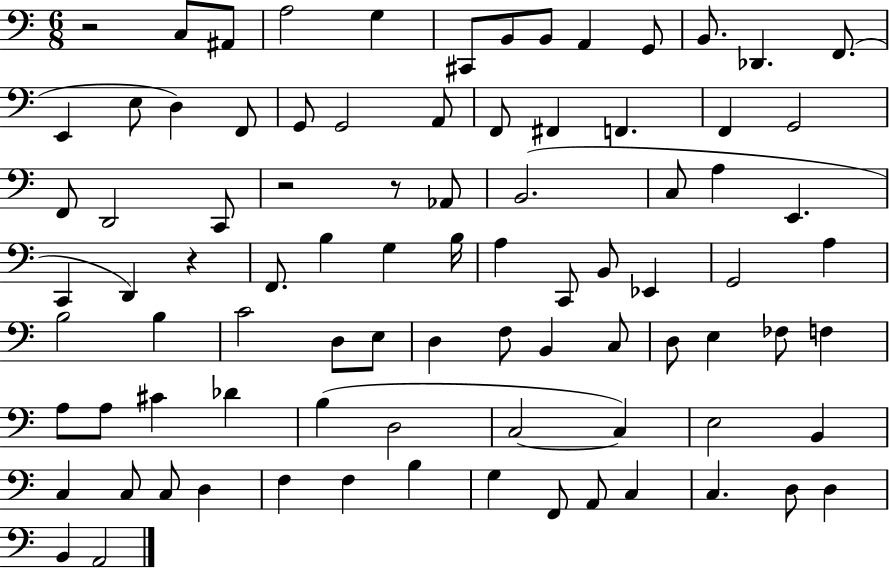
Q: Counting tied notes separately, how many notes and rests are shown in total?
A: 87